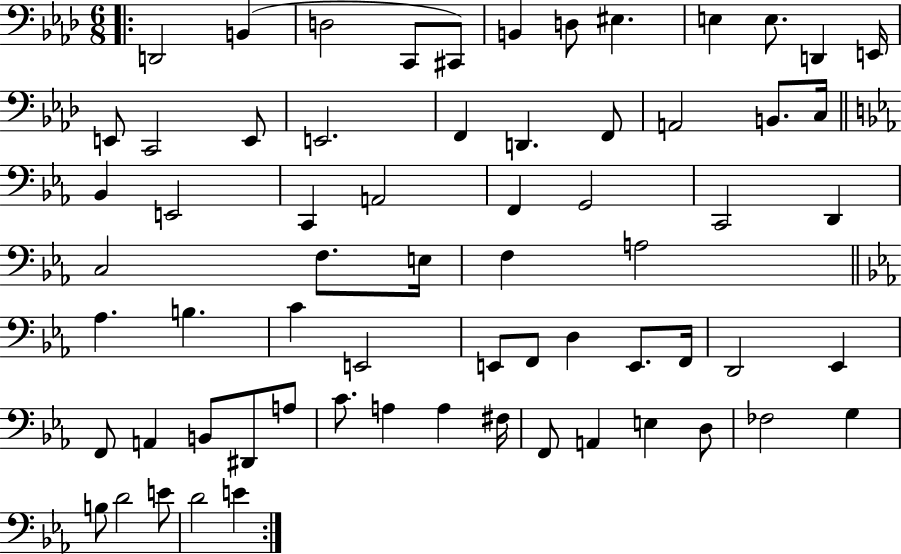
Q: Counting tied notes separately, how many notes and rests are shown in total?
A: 66